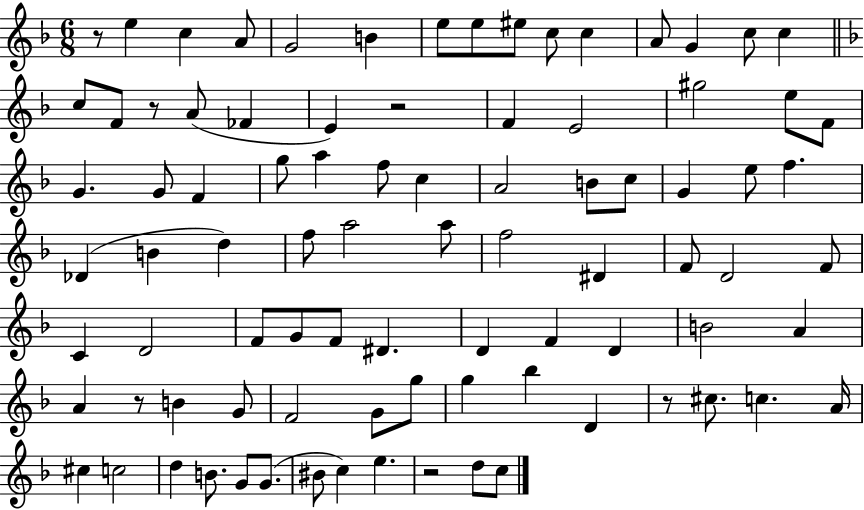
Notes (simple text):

R/e E5/q C5/q A4/e G4/h B4/q E5/e E5/e E#5/e C5/e C5/q A4/e G4/q C5/e C5/q C5/e F4/e R/e A4/e Fb4/q E4/q R/h F4/q E4/h G#5/h E5/e F4/e G4/q. G4/e F4/q G5/e A5/q F5/e C5/q A4/h B4/e C5/e G4/q E5/e F5/q. Db4/q B4/q D5/q F5/e A5/h A5/e F5/h D#4/q F4/e D4/h F4/e C4/q D4/h F4/e G4/e F4/e D#4/q. D4/q F4/q D4/q B4/h A4/q A4/q R/e B4/q G4/e F4/h G4/e G5/e G5/q Bb5/q D4/q R/e C#5/e. C5/q. A4/s C#5/q C5/h D5/q B4/e. G4/e G4/e. B#4/e C5/q E5/q. R/h D5/e C5/e